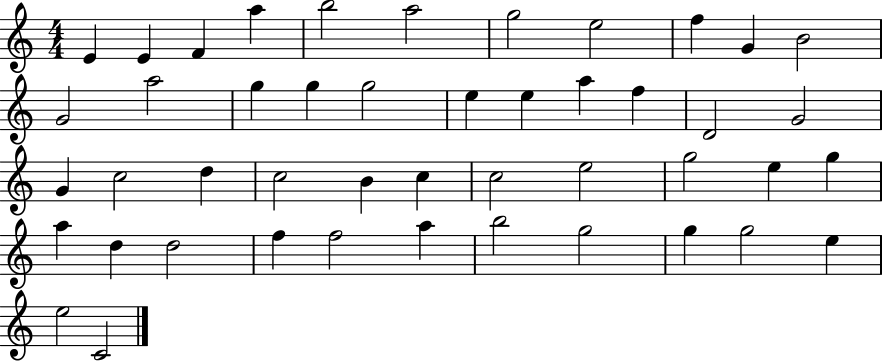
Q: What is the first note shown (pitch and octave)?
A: E4